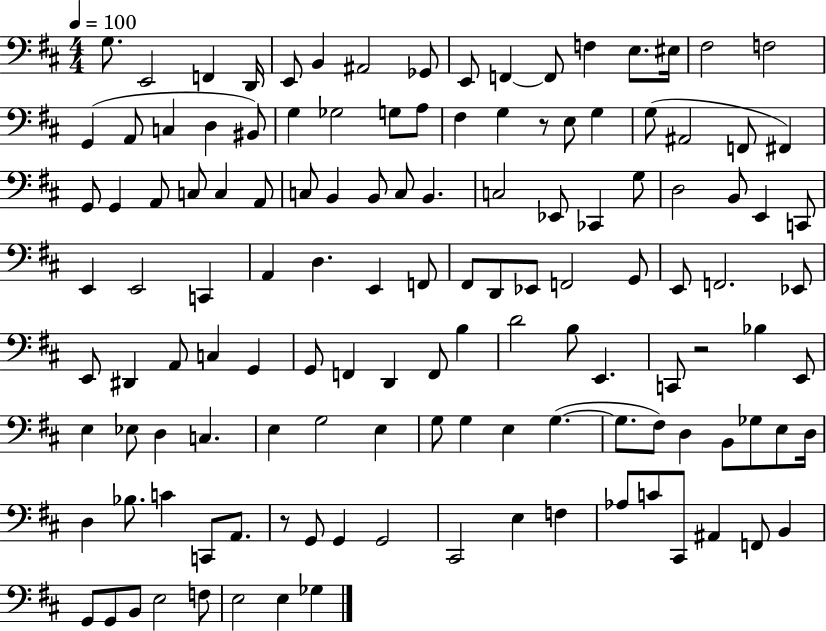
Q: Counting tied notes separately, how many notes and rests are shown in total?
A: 129